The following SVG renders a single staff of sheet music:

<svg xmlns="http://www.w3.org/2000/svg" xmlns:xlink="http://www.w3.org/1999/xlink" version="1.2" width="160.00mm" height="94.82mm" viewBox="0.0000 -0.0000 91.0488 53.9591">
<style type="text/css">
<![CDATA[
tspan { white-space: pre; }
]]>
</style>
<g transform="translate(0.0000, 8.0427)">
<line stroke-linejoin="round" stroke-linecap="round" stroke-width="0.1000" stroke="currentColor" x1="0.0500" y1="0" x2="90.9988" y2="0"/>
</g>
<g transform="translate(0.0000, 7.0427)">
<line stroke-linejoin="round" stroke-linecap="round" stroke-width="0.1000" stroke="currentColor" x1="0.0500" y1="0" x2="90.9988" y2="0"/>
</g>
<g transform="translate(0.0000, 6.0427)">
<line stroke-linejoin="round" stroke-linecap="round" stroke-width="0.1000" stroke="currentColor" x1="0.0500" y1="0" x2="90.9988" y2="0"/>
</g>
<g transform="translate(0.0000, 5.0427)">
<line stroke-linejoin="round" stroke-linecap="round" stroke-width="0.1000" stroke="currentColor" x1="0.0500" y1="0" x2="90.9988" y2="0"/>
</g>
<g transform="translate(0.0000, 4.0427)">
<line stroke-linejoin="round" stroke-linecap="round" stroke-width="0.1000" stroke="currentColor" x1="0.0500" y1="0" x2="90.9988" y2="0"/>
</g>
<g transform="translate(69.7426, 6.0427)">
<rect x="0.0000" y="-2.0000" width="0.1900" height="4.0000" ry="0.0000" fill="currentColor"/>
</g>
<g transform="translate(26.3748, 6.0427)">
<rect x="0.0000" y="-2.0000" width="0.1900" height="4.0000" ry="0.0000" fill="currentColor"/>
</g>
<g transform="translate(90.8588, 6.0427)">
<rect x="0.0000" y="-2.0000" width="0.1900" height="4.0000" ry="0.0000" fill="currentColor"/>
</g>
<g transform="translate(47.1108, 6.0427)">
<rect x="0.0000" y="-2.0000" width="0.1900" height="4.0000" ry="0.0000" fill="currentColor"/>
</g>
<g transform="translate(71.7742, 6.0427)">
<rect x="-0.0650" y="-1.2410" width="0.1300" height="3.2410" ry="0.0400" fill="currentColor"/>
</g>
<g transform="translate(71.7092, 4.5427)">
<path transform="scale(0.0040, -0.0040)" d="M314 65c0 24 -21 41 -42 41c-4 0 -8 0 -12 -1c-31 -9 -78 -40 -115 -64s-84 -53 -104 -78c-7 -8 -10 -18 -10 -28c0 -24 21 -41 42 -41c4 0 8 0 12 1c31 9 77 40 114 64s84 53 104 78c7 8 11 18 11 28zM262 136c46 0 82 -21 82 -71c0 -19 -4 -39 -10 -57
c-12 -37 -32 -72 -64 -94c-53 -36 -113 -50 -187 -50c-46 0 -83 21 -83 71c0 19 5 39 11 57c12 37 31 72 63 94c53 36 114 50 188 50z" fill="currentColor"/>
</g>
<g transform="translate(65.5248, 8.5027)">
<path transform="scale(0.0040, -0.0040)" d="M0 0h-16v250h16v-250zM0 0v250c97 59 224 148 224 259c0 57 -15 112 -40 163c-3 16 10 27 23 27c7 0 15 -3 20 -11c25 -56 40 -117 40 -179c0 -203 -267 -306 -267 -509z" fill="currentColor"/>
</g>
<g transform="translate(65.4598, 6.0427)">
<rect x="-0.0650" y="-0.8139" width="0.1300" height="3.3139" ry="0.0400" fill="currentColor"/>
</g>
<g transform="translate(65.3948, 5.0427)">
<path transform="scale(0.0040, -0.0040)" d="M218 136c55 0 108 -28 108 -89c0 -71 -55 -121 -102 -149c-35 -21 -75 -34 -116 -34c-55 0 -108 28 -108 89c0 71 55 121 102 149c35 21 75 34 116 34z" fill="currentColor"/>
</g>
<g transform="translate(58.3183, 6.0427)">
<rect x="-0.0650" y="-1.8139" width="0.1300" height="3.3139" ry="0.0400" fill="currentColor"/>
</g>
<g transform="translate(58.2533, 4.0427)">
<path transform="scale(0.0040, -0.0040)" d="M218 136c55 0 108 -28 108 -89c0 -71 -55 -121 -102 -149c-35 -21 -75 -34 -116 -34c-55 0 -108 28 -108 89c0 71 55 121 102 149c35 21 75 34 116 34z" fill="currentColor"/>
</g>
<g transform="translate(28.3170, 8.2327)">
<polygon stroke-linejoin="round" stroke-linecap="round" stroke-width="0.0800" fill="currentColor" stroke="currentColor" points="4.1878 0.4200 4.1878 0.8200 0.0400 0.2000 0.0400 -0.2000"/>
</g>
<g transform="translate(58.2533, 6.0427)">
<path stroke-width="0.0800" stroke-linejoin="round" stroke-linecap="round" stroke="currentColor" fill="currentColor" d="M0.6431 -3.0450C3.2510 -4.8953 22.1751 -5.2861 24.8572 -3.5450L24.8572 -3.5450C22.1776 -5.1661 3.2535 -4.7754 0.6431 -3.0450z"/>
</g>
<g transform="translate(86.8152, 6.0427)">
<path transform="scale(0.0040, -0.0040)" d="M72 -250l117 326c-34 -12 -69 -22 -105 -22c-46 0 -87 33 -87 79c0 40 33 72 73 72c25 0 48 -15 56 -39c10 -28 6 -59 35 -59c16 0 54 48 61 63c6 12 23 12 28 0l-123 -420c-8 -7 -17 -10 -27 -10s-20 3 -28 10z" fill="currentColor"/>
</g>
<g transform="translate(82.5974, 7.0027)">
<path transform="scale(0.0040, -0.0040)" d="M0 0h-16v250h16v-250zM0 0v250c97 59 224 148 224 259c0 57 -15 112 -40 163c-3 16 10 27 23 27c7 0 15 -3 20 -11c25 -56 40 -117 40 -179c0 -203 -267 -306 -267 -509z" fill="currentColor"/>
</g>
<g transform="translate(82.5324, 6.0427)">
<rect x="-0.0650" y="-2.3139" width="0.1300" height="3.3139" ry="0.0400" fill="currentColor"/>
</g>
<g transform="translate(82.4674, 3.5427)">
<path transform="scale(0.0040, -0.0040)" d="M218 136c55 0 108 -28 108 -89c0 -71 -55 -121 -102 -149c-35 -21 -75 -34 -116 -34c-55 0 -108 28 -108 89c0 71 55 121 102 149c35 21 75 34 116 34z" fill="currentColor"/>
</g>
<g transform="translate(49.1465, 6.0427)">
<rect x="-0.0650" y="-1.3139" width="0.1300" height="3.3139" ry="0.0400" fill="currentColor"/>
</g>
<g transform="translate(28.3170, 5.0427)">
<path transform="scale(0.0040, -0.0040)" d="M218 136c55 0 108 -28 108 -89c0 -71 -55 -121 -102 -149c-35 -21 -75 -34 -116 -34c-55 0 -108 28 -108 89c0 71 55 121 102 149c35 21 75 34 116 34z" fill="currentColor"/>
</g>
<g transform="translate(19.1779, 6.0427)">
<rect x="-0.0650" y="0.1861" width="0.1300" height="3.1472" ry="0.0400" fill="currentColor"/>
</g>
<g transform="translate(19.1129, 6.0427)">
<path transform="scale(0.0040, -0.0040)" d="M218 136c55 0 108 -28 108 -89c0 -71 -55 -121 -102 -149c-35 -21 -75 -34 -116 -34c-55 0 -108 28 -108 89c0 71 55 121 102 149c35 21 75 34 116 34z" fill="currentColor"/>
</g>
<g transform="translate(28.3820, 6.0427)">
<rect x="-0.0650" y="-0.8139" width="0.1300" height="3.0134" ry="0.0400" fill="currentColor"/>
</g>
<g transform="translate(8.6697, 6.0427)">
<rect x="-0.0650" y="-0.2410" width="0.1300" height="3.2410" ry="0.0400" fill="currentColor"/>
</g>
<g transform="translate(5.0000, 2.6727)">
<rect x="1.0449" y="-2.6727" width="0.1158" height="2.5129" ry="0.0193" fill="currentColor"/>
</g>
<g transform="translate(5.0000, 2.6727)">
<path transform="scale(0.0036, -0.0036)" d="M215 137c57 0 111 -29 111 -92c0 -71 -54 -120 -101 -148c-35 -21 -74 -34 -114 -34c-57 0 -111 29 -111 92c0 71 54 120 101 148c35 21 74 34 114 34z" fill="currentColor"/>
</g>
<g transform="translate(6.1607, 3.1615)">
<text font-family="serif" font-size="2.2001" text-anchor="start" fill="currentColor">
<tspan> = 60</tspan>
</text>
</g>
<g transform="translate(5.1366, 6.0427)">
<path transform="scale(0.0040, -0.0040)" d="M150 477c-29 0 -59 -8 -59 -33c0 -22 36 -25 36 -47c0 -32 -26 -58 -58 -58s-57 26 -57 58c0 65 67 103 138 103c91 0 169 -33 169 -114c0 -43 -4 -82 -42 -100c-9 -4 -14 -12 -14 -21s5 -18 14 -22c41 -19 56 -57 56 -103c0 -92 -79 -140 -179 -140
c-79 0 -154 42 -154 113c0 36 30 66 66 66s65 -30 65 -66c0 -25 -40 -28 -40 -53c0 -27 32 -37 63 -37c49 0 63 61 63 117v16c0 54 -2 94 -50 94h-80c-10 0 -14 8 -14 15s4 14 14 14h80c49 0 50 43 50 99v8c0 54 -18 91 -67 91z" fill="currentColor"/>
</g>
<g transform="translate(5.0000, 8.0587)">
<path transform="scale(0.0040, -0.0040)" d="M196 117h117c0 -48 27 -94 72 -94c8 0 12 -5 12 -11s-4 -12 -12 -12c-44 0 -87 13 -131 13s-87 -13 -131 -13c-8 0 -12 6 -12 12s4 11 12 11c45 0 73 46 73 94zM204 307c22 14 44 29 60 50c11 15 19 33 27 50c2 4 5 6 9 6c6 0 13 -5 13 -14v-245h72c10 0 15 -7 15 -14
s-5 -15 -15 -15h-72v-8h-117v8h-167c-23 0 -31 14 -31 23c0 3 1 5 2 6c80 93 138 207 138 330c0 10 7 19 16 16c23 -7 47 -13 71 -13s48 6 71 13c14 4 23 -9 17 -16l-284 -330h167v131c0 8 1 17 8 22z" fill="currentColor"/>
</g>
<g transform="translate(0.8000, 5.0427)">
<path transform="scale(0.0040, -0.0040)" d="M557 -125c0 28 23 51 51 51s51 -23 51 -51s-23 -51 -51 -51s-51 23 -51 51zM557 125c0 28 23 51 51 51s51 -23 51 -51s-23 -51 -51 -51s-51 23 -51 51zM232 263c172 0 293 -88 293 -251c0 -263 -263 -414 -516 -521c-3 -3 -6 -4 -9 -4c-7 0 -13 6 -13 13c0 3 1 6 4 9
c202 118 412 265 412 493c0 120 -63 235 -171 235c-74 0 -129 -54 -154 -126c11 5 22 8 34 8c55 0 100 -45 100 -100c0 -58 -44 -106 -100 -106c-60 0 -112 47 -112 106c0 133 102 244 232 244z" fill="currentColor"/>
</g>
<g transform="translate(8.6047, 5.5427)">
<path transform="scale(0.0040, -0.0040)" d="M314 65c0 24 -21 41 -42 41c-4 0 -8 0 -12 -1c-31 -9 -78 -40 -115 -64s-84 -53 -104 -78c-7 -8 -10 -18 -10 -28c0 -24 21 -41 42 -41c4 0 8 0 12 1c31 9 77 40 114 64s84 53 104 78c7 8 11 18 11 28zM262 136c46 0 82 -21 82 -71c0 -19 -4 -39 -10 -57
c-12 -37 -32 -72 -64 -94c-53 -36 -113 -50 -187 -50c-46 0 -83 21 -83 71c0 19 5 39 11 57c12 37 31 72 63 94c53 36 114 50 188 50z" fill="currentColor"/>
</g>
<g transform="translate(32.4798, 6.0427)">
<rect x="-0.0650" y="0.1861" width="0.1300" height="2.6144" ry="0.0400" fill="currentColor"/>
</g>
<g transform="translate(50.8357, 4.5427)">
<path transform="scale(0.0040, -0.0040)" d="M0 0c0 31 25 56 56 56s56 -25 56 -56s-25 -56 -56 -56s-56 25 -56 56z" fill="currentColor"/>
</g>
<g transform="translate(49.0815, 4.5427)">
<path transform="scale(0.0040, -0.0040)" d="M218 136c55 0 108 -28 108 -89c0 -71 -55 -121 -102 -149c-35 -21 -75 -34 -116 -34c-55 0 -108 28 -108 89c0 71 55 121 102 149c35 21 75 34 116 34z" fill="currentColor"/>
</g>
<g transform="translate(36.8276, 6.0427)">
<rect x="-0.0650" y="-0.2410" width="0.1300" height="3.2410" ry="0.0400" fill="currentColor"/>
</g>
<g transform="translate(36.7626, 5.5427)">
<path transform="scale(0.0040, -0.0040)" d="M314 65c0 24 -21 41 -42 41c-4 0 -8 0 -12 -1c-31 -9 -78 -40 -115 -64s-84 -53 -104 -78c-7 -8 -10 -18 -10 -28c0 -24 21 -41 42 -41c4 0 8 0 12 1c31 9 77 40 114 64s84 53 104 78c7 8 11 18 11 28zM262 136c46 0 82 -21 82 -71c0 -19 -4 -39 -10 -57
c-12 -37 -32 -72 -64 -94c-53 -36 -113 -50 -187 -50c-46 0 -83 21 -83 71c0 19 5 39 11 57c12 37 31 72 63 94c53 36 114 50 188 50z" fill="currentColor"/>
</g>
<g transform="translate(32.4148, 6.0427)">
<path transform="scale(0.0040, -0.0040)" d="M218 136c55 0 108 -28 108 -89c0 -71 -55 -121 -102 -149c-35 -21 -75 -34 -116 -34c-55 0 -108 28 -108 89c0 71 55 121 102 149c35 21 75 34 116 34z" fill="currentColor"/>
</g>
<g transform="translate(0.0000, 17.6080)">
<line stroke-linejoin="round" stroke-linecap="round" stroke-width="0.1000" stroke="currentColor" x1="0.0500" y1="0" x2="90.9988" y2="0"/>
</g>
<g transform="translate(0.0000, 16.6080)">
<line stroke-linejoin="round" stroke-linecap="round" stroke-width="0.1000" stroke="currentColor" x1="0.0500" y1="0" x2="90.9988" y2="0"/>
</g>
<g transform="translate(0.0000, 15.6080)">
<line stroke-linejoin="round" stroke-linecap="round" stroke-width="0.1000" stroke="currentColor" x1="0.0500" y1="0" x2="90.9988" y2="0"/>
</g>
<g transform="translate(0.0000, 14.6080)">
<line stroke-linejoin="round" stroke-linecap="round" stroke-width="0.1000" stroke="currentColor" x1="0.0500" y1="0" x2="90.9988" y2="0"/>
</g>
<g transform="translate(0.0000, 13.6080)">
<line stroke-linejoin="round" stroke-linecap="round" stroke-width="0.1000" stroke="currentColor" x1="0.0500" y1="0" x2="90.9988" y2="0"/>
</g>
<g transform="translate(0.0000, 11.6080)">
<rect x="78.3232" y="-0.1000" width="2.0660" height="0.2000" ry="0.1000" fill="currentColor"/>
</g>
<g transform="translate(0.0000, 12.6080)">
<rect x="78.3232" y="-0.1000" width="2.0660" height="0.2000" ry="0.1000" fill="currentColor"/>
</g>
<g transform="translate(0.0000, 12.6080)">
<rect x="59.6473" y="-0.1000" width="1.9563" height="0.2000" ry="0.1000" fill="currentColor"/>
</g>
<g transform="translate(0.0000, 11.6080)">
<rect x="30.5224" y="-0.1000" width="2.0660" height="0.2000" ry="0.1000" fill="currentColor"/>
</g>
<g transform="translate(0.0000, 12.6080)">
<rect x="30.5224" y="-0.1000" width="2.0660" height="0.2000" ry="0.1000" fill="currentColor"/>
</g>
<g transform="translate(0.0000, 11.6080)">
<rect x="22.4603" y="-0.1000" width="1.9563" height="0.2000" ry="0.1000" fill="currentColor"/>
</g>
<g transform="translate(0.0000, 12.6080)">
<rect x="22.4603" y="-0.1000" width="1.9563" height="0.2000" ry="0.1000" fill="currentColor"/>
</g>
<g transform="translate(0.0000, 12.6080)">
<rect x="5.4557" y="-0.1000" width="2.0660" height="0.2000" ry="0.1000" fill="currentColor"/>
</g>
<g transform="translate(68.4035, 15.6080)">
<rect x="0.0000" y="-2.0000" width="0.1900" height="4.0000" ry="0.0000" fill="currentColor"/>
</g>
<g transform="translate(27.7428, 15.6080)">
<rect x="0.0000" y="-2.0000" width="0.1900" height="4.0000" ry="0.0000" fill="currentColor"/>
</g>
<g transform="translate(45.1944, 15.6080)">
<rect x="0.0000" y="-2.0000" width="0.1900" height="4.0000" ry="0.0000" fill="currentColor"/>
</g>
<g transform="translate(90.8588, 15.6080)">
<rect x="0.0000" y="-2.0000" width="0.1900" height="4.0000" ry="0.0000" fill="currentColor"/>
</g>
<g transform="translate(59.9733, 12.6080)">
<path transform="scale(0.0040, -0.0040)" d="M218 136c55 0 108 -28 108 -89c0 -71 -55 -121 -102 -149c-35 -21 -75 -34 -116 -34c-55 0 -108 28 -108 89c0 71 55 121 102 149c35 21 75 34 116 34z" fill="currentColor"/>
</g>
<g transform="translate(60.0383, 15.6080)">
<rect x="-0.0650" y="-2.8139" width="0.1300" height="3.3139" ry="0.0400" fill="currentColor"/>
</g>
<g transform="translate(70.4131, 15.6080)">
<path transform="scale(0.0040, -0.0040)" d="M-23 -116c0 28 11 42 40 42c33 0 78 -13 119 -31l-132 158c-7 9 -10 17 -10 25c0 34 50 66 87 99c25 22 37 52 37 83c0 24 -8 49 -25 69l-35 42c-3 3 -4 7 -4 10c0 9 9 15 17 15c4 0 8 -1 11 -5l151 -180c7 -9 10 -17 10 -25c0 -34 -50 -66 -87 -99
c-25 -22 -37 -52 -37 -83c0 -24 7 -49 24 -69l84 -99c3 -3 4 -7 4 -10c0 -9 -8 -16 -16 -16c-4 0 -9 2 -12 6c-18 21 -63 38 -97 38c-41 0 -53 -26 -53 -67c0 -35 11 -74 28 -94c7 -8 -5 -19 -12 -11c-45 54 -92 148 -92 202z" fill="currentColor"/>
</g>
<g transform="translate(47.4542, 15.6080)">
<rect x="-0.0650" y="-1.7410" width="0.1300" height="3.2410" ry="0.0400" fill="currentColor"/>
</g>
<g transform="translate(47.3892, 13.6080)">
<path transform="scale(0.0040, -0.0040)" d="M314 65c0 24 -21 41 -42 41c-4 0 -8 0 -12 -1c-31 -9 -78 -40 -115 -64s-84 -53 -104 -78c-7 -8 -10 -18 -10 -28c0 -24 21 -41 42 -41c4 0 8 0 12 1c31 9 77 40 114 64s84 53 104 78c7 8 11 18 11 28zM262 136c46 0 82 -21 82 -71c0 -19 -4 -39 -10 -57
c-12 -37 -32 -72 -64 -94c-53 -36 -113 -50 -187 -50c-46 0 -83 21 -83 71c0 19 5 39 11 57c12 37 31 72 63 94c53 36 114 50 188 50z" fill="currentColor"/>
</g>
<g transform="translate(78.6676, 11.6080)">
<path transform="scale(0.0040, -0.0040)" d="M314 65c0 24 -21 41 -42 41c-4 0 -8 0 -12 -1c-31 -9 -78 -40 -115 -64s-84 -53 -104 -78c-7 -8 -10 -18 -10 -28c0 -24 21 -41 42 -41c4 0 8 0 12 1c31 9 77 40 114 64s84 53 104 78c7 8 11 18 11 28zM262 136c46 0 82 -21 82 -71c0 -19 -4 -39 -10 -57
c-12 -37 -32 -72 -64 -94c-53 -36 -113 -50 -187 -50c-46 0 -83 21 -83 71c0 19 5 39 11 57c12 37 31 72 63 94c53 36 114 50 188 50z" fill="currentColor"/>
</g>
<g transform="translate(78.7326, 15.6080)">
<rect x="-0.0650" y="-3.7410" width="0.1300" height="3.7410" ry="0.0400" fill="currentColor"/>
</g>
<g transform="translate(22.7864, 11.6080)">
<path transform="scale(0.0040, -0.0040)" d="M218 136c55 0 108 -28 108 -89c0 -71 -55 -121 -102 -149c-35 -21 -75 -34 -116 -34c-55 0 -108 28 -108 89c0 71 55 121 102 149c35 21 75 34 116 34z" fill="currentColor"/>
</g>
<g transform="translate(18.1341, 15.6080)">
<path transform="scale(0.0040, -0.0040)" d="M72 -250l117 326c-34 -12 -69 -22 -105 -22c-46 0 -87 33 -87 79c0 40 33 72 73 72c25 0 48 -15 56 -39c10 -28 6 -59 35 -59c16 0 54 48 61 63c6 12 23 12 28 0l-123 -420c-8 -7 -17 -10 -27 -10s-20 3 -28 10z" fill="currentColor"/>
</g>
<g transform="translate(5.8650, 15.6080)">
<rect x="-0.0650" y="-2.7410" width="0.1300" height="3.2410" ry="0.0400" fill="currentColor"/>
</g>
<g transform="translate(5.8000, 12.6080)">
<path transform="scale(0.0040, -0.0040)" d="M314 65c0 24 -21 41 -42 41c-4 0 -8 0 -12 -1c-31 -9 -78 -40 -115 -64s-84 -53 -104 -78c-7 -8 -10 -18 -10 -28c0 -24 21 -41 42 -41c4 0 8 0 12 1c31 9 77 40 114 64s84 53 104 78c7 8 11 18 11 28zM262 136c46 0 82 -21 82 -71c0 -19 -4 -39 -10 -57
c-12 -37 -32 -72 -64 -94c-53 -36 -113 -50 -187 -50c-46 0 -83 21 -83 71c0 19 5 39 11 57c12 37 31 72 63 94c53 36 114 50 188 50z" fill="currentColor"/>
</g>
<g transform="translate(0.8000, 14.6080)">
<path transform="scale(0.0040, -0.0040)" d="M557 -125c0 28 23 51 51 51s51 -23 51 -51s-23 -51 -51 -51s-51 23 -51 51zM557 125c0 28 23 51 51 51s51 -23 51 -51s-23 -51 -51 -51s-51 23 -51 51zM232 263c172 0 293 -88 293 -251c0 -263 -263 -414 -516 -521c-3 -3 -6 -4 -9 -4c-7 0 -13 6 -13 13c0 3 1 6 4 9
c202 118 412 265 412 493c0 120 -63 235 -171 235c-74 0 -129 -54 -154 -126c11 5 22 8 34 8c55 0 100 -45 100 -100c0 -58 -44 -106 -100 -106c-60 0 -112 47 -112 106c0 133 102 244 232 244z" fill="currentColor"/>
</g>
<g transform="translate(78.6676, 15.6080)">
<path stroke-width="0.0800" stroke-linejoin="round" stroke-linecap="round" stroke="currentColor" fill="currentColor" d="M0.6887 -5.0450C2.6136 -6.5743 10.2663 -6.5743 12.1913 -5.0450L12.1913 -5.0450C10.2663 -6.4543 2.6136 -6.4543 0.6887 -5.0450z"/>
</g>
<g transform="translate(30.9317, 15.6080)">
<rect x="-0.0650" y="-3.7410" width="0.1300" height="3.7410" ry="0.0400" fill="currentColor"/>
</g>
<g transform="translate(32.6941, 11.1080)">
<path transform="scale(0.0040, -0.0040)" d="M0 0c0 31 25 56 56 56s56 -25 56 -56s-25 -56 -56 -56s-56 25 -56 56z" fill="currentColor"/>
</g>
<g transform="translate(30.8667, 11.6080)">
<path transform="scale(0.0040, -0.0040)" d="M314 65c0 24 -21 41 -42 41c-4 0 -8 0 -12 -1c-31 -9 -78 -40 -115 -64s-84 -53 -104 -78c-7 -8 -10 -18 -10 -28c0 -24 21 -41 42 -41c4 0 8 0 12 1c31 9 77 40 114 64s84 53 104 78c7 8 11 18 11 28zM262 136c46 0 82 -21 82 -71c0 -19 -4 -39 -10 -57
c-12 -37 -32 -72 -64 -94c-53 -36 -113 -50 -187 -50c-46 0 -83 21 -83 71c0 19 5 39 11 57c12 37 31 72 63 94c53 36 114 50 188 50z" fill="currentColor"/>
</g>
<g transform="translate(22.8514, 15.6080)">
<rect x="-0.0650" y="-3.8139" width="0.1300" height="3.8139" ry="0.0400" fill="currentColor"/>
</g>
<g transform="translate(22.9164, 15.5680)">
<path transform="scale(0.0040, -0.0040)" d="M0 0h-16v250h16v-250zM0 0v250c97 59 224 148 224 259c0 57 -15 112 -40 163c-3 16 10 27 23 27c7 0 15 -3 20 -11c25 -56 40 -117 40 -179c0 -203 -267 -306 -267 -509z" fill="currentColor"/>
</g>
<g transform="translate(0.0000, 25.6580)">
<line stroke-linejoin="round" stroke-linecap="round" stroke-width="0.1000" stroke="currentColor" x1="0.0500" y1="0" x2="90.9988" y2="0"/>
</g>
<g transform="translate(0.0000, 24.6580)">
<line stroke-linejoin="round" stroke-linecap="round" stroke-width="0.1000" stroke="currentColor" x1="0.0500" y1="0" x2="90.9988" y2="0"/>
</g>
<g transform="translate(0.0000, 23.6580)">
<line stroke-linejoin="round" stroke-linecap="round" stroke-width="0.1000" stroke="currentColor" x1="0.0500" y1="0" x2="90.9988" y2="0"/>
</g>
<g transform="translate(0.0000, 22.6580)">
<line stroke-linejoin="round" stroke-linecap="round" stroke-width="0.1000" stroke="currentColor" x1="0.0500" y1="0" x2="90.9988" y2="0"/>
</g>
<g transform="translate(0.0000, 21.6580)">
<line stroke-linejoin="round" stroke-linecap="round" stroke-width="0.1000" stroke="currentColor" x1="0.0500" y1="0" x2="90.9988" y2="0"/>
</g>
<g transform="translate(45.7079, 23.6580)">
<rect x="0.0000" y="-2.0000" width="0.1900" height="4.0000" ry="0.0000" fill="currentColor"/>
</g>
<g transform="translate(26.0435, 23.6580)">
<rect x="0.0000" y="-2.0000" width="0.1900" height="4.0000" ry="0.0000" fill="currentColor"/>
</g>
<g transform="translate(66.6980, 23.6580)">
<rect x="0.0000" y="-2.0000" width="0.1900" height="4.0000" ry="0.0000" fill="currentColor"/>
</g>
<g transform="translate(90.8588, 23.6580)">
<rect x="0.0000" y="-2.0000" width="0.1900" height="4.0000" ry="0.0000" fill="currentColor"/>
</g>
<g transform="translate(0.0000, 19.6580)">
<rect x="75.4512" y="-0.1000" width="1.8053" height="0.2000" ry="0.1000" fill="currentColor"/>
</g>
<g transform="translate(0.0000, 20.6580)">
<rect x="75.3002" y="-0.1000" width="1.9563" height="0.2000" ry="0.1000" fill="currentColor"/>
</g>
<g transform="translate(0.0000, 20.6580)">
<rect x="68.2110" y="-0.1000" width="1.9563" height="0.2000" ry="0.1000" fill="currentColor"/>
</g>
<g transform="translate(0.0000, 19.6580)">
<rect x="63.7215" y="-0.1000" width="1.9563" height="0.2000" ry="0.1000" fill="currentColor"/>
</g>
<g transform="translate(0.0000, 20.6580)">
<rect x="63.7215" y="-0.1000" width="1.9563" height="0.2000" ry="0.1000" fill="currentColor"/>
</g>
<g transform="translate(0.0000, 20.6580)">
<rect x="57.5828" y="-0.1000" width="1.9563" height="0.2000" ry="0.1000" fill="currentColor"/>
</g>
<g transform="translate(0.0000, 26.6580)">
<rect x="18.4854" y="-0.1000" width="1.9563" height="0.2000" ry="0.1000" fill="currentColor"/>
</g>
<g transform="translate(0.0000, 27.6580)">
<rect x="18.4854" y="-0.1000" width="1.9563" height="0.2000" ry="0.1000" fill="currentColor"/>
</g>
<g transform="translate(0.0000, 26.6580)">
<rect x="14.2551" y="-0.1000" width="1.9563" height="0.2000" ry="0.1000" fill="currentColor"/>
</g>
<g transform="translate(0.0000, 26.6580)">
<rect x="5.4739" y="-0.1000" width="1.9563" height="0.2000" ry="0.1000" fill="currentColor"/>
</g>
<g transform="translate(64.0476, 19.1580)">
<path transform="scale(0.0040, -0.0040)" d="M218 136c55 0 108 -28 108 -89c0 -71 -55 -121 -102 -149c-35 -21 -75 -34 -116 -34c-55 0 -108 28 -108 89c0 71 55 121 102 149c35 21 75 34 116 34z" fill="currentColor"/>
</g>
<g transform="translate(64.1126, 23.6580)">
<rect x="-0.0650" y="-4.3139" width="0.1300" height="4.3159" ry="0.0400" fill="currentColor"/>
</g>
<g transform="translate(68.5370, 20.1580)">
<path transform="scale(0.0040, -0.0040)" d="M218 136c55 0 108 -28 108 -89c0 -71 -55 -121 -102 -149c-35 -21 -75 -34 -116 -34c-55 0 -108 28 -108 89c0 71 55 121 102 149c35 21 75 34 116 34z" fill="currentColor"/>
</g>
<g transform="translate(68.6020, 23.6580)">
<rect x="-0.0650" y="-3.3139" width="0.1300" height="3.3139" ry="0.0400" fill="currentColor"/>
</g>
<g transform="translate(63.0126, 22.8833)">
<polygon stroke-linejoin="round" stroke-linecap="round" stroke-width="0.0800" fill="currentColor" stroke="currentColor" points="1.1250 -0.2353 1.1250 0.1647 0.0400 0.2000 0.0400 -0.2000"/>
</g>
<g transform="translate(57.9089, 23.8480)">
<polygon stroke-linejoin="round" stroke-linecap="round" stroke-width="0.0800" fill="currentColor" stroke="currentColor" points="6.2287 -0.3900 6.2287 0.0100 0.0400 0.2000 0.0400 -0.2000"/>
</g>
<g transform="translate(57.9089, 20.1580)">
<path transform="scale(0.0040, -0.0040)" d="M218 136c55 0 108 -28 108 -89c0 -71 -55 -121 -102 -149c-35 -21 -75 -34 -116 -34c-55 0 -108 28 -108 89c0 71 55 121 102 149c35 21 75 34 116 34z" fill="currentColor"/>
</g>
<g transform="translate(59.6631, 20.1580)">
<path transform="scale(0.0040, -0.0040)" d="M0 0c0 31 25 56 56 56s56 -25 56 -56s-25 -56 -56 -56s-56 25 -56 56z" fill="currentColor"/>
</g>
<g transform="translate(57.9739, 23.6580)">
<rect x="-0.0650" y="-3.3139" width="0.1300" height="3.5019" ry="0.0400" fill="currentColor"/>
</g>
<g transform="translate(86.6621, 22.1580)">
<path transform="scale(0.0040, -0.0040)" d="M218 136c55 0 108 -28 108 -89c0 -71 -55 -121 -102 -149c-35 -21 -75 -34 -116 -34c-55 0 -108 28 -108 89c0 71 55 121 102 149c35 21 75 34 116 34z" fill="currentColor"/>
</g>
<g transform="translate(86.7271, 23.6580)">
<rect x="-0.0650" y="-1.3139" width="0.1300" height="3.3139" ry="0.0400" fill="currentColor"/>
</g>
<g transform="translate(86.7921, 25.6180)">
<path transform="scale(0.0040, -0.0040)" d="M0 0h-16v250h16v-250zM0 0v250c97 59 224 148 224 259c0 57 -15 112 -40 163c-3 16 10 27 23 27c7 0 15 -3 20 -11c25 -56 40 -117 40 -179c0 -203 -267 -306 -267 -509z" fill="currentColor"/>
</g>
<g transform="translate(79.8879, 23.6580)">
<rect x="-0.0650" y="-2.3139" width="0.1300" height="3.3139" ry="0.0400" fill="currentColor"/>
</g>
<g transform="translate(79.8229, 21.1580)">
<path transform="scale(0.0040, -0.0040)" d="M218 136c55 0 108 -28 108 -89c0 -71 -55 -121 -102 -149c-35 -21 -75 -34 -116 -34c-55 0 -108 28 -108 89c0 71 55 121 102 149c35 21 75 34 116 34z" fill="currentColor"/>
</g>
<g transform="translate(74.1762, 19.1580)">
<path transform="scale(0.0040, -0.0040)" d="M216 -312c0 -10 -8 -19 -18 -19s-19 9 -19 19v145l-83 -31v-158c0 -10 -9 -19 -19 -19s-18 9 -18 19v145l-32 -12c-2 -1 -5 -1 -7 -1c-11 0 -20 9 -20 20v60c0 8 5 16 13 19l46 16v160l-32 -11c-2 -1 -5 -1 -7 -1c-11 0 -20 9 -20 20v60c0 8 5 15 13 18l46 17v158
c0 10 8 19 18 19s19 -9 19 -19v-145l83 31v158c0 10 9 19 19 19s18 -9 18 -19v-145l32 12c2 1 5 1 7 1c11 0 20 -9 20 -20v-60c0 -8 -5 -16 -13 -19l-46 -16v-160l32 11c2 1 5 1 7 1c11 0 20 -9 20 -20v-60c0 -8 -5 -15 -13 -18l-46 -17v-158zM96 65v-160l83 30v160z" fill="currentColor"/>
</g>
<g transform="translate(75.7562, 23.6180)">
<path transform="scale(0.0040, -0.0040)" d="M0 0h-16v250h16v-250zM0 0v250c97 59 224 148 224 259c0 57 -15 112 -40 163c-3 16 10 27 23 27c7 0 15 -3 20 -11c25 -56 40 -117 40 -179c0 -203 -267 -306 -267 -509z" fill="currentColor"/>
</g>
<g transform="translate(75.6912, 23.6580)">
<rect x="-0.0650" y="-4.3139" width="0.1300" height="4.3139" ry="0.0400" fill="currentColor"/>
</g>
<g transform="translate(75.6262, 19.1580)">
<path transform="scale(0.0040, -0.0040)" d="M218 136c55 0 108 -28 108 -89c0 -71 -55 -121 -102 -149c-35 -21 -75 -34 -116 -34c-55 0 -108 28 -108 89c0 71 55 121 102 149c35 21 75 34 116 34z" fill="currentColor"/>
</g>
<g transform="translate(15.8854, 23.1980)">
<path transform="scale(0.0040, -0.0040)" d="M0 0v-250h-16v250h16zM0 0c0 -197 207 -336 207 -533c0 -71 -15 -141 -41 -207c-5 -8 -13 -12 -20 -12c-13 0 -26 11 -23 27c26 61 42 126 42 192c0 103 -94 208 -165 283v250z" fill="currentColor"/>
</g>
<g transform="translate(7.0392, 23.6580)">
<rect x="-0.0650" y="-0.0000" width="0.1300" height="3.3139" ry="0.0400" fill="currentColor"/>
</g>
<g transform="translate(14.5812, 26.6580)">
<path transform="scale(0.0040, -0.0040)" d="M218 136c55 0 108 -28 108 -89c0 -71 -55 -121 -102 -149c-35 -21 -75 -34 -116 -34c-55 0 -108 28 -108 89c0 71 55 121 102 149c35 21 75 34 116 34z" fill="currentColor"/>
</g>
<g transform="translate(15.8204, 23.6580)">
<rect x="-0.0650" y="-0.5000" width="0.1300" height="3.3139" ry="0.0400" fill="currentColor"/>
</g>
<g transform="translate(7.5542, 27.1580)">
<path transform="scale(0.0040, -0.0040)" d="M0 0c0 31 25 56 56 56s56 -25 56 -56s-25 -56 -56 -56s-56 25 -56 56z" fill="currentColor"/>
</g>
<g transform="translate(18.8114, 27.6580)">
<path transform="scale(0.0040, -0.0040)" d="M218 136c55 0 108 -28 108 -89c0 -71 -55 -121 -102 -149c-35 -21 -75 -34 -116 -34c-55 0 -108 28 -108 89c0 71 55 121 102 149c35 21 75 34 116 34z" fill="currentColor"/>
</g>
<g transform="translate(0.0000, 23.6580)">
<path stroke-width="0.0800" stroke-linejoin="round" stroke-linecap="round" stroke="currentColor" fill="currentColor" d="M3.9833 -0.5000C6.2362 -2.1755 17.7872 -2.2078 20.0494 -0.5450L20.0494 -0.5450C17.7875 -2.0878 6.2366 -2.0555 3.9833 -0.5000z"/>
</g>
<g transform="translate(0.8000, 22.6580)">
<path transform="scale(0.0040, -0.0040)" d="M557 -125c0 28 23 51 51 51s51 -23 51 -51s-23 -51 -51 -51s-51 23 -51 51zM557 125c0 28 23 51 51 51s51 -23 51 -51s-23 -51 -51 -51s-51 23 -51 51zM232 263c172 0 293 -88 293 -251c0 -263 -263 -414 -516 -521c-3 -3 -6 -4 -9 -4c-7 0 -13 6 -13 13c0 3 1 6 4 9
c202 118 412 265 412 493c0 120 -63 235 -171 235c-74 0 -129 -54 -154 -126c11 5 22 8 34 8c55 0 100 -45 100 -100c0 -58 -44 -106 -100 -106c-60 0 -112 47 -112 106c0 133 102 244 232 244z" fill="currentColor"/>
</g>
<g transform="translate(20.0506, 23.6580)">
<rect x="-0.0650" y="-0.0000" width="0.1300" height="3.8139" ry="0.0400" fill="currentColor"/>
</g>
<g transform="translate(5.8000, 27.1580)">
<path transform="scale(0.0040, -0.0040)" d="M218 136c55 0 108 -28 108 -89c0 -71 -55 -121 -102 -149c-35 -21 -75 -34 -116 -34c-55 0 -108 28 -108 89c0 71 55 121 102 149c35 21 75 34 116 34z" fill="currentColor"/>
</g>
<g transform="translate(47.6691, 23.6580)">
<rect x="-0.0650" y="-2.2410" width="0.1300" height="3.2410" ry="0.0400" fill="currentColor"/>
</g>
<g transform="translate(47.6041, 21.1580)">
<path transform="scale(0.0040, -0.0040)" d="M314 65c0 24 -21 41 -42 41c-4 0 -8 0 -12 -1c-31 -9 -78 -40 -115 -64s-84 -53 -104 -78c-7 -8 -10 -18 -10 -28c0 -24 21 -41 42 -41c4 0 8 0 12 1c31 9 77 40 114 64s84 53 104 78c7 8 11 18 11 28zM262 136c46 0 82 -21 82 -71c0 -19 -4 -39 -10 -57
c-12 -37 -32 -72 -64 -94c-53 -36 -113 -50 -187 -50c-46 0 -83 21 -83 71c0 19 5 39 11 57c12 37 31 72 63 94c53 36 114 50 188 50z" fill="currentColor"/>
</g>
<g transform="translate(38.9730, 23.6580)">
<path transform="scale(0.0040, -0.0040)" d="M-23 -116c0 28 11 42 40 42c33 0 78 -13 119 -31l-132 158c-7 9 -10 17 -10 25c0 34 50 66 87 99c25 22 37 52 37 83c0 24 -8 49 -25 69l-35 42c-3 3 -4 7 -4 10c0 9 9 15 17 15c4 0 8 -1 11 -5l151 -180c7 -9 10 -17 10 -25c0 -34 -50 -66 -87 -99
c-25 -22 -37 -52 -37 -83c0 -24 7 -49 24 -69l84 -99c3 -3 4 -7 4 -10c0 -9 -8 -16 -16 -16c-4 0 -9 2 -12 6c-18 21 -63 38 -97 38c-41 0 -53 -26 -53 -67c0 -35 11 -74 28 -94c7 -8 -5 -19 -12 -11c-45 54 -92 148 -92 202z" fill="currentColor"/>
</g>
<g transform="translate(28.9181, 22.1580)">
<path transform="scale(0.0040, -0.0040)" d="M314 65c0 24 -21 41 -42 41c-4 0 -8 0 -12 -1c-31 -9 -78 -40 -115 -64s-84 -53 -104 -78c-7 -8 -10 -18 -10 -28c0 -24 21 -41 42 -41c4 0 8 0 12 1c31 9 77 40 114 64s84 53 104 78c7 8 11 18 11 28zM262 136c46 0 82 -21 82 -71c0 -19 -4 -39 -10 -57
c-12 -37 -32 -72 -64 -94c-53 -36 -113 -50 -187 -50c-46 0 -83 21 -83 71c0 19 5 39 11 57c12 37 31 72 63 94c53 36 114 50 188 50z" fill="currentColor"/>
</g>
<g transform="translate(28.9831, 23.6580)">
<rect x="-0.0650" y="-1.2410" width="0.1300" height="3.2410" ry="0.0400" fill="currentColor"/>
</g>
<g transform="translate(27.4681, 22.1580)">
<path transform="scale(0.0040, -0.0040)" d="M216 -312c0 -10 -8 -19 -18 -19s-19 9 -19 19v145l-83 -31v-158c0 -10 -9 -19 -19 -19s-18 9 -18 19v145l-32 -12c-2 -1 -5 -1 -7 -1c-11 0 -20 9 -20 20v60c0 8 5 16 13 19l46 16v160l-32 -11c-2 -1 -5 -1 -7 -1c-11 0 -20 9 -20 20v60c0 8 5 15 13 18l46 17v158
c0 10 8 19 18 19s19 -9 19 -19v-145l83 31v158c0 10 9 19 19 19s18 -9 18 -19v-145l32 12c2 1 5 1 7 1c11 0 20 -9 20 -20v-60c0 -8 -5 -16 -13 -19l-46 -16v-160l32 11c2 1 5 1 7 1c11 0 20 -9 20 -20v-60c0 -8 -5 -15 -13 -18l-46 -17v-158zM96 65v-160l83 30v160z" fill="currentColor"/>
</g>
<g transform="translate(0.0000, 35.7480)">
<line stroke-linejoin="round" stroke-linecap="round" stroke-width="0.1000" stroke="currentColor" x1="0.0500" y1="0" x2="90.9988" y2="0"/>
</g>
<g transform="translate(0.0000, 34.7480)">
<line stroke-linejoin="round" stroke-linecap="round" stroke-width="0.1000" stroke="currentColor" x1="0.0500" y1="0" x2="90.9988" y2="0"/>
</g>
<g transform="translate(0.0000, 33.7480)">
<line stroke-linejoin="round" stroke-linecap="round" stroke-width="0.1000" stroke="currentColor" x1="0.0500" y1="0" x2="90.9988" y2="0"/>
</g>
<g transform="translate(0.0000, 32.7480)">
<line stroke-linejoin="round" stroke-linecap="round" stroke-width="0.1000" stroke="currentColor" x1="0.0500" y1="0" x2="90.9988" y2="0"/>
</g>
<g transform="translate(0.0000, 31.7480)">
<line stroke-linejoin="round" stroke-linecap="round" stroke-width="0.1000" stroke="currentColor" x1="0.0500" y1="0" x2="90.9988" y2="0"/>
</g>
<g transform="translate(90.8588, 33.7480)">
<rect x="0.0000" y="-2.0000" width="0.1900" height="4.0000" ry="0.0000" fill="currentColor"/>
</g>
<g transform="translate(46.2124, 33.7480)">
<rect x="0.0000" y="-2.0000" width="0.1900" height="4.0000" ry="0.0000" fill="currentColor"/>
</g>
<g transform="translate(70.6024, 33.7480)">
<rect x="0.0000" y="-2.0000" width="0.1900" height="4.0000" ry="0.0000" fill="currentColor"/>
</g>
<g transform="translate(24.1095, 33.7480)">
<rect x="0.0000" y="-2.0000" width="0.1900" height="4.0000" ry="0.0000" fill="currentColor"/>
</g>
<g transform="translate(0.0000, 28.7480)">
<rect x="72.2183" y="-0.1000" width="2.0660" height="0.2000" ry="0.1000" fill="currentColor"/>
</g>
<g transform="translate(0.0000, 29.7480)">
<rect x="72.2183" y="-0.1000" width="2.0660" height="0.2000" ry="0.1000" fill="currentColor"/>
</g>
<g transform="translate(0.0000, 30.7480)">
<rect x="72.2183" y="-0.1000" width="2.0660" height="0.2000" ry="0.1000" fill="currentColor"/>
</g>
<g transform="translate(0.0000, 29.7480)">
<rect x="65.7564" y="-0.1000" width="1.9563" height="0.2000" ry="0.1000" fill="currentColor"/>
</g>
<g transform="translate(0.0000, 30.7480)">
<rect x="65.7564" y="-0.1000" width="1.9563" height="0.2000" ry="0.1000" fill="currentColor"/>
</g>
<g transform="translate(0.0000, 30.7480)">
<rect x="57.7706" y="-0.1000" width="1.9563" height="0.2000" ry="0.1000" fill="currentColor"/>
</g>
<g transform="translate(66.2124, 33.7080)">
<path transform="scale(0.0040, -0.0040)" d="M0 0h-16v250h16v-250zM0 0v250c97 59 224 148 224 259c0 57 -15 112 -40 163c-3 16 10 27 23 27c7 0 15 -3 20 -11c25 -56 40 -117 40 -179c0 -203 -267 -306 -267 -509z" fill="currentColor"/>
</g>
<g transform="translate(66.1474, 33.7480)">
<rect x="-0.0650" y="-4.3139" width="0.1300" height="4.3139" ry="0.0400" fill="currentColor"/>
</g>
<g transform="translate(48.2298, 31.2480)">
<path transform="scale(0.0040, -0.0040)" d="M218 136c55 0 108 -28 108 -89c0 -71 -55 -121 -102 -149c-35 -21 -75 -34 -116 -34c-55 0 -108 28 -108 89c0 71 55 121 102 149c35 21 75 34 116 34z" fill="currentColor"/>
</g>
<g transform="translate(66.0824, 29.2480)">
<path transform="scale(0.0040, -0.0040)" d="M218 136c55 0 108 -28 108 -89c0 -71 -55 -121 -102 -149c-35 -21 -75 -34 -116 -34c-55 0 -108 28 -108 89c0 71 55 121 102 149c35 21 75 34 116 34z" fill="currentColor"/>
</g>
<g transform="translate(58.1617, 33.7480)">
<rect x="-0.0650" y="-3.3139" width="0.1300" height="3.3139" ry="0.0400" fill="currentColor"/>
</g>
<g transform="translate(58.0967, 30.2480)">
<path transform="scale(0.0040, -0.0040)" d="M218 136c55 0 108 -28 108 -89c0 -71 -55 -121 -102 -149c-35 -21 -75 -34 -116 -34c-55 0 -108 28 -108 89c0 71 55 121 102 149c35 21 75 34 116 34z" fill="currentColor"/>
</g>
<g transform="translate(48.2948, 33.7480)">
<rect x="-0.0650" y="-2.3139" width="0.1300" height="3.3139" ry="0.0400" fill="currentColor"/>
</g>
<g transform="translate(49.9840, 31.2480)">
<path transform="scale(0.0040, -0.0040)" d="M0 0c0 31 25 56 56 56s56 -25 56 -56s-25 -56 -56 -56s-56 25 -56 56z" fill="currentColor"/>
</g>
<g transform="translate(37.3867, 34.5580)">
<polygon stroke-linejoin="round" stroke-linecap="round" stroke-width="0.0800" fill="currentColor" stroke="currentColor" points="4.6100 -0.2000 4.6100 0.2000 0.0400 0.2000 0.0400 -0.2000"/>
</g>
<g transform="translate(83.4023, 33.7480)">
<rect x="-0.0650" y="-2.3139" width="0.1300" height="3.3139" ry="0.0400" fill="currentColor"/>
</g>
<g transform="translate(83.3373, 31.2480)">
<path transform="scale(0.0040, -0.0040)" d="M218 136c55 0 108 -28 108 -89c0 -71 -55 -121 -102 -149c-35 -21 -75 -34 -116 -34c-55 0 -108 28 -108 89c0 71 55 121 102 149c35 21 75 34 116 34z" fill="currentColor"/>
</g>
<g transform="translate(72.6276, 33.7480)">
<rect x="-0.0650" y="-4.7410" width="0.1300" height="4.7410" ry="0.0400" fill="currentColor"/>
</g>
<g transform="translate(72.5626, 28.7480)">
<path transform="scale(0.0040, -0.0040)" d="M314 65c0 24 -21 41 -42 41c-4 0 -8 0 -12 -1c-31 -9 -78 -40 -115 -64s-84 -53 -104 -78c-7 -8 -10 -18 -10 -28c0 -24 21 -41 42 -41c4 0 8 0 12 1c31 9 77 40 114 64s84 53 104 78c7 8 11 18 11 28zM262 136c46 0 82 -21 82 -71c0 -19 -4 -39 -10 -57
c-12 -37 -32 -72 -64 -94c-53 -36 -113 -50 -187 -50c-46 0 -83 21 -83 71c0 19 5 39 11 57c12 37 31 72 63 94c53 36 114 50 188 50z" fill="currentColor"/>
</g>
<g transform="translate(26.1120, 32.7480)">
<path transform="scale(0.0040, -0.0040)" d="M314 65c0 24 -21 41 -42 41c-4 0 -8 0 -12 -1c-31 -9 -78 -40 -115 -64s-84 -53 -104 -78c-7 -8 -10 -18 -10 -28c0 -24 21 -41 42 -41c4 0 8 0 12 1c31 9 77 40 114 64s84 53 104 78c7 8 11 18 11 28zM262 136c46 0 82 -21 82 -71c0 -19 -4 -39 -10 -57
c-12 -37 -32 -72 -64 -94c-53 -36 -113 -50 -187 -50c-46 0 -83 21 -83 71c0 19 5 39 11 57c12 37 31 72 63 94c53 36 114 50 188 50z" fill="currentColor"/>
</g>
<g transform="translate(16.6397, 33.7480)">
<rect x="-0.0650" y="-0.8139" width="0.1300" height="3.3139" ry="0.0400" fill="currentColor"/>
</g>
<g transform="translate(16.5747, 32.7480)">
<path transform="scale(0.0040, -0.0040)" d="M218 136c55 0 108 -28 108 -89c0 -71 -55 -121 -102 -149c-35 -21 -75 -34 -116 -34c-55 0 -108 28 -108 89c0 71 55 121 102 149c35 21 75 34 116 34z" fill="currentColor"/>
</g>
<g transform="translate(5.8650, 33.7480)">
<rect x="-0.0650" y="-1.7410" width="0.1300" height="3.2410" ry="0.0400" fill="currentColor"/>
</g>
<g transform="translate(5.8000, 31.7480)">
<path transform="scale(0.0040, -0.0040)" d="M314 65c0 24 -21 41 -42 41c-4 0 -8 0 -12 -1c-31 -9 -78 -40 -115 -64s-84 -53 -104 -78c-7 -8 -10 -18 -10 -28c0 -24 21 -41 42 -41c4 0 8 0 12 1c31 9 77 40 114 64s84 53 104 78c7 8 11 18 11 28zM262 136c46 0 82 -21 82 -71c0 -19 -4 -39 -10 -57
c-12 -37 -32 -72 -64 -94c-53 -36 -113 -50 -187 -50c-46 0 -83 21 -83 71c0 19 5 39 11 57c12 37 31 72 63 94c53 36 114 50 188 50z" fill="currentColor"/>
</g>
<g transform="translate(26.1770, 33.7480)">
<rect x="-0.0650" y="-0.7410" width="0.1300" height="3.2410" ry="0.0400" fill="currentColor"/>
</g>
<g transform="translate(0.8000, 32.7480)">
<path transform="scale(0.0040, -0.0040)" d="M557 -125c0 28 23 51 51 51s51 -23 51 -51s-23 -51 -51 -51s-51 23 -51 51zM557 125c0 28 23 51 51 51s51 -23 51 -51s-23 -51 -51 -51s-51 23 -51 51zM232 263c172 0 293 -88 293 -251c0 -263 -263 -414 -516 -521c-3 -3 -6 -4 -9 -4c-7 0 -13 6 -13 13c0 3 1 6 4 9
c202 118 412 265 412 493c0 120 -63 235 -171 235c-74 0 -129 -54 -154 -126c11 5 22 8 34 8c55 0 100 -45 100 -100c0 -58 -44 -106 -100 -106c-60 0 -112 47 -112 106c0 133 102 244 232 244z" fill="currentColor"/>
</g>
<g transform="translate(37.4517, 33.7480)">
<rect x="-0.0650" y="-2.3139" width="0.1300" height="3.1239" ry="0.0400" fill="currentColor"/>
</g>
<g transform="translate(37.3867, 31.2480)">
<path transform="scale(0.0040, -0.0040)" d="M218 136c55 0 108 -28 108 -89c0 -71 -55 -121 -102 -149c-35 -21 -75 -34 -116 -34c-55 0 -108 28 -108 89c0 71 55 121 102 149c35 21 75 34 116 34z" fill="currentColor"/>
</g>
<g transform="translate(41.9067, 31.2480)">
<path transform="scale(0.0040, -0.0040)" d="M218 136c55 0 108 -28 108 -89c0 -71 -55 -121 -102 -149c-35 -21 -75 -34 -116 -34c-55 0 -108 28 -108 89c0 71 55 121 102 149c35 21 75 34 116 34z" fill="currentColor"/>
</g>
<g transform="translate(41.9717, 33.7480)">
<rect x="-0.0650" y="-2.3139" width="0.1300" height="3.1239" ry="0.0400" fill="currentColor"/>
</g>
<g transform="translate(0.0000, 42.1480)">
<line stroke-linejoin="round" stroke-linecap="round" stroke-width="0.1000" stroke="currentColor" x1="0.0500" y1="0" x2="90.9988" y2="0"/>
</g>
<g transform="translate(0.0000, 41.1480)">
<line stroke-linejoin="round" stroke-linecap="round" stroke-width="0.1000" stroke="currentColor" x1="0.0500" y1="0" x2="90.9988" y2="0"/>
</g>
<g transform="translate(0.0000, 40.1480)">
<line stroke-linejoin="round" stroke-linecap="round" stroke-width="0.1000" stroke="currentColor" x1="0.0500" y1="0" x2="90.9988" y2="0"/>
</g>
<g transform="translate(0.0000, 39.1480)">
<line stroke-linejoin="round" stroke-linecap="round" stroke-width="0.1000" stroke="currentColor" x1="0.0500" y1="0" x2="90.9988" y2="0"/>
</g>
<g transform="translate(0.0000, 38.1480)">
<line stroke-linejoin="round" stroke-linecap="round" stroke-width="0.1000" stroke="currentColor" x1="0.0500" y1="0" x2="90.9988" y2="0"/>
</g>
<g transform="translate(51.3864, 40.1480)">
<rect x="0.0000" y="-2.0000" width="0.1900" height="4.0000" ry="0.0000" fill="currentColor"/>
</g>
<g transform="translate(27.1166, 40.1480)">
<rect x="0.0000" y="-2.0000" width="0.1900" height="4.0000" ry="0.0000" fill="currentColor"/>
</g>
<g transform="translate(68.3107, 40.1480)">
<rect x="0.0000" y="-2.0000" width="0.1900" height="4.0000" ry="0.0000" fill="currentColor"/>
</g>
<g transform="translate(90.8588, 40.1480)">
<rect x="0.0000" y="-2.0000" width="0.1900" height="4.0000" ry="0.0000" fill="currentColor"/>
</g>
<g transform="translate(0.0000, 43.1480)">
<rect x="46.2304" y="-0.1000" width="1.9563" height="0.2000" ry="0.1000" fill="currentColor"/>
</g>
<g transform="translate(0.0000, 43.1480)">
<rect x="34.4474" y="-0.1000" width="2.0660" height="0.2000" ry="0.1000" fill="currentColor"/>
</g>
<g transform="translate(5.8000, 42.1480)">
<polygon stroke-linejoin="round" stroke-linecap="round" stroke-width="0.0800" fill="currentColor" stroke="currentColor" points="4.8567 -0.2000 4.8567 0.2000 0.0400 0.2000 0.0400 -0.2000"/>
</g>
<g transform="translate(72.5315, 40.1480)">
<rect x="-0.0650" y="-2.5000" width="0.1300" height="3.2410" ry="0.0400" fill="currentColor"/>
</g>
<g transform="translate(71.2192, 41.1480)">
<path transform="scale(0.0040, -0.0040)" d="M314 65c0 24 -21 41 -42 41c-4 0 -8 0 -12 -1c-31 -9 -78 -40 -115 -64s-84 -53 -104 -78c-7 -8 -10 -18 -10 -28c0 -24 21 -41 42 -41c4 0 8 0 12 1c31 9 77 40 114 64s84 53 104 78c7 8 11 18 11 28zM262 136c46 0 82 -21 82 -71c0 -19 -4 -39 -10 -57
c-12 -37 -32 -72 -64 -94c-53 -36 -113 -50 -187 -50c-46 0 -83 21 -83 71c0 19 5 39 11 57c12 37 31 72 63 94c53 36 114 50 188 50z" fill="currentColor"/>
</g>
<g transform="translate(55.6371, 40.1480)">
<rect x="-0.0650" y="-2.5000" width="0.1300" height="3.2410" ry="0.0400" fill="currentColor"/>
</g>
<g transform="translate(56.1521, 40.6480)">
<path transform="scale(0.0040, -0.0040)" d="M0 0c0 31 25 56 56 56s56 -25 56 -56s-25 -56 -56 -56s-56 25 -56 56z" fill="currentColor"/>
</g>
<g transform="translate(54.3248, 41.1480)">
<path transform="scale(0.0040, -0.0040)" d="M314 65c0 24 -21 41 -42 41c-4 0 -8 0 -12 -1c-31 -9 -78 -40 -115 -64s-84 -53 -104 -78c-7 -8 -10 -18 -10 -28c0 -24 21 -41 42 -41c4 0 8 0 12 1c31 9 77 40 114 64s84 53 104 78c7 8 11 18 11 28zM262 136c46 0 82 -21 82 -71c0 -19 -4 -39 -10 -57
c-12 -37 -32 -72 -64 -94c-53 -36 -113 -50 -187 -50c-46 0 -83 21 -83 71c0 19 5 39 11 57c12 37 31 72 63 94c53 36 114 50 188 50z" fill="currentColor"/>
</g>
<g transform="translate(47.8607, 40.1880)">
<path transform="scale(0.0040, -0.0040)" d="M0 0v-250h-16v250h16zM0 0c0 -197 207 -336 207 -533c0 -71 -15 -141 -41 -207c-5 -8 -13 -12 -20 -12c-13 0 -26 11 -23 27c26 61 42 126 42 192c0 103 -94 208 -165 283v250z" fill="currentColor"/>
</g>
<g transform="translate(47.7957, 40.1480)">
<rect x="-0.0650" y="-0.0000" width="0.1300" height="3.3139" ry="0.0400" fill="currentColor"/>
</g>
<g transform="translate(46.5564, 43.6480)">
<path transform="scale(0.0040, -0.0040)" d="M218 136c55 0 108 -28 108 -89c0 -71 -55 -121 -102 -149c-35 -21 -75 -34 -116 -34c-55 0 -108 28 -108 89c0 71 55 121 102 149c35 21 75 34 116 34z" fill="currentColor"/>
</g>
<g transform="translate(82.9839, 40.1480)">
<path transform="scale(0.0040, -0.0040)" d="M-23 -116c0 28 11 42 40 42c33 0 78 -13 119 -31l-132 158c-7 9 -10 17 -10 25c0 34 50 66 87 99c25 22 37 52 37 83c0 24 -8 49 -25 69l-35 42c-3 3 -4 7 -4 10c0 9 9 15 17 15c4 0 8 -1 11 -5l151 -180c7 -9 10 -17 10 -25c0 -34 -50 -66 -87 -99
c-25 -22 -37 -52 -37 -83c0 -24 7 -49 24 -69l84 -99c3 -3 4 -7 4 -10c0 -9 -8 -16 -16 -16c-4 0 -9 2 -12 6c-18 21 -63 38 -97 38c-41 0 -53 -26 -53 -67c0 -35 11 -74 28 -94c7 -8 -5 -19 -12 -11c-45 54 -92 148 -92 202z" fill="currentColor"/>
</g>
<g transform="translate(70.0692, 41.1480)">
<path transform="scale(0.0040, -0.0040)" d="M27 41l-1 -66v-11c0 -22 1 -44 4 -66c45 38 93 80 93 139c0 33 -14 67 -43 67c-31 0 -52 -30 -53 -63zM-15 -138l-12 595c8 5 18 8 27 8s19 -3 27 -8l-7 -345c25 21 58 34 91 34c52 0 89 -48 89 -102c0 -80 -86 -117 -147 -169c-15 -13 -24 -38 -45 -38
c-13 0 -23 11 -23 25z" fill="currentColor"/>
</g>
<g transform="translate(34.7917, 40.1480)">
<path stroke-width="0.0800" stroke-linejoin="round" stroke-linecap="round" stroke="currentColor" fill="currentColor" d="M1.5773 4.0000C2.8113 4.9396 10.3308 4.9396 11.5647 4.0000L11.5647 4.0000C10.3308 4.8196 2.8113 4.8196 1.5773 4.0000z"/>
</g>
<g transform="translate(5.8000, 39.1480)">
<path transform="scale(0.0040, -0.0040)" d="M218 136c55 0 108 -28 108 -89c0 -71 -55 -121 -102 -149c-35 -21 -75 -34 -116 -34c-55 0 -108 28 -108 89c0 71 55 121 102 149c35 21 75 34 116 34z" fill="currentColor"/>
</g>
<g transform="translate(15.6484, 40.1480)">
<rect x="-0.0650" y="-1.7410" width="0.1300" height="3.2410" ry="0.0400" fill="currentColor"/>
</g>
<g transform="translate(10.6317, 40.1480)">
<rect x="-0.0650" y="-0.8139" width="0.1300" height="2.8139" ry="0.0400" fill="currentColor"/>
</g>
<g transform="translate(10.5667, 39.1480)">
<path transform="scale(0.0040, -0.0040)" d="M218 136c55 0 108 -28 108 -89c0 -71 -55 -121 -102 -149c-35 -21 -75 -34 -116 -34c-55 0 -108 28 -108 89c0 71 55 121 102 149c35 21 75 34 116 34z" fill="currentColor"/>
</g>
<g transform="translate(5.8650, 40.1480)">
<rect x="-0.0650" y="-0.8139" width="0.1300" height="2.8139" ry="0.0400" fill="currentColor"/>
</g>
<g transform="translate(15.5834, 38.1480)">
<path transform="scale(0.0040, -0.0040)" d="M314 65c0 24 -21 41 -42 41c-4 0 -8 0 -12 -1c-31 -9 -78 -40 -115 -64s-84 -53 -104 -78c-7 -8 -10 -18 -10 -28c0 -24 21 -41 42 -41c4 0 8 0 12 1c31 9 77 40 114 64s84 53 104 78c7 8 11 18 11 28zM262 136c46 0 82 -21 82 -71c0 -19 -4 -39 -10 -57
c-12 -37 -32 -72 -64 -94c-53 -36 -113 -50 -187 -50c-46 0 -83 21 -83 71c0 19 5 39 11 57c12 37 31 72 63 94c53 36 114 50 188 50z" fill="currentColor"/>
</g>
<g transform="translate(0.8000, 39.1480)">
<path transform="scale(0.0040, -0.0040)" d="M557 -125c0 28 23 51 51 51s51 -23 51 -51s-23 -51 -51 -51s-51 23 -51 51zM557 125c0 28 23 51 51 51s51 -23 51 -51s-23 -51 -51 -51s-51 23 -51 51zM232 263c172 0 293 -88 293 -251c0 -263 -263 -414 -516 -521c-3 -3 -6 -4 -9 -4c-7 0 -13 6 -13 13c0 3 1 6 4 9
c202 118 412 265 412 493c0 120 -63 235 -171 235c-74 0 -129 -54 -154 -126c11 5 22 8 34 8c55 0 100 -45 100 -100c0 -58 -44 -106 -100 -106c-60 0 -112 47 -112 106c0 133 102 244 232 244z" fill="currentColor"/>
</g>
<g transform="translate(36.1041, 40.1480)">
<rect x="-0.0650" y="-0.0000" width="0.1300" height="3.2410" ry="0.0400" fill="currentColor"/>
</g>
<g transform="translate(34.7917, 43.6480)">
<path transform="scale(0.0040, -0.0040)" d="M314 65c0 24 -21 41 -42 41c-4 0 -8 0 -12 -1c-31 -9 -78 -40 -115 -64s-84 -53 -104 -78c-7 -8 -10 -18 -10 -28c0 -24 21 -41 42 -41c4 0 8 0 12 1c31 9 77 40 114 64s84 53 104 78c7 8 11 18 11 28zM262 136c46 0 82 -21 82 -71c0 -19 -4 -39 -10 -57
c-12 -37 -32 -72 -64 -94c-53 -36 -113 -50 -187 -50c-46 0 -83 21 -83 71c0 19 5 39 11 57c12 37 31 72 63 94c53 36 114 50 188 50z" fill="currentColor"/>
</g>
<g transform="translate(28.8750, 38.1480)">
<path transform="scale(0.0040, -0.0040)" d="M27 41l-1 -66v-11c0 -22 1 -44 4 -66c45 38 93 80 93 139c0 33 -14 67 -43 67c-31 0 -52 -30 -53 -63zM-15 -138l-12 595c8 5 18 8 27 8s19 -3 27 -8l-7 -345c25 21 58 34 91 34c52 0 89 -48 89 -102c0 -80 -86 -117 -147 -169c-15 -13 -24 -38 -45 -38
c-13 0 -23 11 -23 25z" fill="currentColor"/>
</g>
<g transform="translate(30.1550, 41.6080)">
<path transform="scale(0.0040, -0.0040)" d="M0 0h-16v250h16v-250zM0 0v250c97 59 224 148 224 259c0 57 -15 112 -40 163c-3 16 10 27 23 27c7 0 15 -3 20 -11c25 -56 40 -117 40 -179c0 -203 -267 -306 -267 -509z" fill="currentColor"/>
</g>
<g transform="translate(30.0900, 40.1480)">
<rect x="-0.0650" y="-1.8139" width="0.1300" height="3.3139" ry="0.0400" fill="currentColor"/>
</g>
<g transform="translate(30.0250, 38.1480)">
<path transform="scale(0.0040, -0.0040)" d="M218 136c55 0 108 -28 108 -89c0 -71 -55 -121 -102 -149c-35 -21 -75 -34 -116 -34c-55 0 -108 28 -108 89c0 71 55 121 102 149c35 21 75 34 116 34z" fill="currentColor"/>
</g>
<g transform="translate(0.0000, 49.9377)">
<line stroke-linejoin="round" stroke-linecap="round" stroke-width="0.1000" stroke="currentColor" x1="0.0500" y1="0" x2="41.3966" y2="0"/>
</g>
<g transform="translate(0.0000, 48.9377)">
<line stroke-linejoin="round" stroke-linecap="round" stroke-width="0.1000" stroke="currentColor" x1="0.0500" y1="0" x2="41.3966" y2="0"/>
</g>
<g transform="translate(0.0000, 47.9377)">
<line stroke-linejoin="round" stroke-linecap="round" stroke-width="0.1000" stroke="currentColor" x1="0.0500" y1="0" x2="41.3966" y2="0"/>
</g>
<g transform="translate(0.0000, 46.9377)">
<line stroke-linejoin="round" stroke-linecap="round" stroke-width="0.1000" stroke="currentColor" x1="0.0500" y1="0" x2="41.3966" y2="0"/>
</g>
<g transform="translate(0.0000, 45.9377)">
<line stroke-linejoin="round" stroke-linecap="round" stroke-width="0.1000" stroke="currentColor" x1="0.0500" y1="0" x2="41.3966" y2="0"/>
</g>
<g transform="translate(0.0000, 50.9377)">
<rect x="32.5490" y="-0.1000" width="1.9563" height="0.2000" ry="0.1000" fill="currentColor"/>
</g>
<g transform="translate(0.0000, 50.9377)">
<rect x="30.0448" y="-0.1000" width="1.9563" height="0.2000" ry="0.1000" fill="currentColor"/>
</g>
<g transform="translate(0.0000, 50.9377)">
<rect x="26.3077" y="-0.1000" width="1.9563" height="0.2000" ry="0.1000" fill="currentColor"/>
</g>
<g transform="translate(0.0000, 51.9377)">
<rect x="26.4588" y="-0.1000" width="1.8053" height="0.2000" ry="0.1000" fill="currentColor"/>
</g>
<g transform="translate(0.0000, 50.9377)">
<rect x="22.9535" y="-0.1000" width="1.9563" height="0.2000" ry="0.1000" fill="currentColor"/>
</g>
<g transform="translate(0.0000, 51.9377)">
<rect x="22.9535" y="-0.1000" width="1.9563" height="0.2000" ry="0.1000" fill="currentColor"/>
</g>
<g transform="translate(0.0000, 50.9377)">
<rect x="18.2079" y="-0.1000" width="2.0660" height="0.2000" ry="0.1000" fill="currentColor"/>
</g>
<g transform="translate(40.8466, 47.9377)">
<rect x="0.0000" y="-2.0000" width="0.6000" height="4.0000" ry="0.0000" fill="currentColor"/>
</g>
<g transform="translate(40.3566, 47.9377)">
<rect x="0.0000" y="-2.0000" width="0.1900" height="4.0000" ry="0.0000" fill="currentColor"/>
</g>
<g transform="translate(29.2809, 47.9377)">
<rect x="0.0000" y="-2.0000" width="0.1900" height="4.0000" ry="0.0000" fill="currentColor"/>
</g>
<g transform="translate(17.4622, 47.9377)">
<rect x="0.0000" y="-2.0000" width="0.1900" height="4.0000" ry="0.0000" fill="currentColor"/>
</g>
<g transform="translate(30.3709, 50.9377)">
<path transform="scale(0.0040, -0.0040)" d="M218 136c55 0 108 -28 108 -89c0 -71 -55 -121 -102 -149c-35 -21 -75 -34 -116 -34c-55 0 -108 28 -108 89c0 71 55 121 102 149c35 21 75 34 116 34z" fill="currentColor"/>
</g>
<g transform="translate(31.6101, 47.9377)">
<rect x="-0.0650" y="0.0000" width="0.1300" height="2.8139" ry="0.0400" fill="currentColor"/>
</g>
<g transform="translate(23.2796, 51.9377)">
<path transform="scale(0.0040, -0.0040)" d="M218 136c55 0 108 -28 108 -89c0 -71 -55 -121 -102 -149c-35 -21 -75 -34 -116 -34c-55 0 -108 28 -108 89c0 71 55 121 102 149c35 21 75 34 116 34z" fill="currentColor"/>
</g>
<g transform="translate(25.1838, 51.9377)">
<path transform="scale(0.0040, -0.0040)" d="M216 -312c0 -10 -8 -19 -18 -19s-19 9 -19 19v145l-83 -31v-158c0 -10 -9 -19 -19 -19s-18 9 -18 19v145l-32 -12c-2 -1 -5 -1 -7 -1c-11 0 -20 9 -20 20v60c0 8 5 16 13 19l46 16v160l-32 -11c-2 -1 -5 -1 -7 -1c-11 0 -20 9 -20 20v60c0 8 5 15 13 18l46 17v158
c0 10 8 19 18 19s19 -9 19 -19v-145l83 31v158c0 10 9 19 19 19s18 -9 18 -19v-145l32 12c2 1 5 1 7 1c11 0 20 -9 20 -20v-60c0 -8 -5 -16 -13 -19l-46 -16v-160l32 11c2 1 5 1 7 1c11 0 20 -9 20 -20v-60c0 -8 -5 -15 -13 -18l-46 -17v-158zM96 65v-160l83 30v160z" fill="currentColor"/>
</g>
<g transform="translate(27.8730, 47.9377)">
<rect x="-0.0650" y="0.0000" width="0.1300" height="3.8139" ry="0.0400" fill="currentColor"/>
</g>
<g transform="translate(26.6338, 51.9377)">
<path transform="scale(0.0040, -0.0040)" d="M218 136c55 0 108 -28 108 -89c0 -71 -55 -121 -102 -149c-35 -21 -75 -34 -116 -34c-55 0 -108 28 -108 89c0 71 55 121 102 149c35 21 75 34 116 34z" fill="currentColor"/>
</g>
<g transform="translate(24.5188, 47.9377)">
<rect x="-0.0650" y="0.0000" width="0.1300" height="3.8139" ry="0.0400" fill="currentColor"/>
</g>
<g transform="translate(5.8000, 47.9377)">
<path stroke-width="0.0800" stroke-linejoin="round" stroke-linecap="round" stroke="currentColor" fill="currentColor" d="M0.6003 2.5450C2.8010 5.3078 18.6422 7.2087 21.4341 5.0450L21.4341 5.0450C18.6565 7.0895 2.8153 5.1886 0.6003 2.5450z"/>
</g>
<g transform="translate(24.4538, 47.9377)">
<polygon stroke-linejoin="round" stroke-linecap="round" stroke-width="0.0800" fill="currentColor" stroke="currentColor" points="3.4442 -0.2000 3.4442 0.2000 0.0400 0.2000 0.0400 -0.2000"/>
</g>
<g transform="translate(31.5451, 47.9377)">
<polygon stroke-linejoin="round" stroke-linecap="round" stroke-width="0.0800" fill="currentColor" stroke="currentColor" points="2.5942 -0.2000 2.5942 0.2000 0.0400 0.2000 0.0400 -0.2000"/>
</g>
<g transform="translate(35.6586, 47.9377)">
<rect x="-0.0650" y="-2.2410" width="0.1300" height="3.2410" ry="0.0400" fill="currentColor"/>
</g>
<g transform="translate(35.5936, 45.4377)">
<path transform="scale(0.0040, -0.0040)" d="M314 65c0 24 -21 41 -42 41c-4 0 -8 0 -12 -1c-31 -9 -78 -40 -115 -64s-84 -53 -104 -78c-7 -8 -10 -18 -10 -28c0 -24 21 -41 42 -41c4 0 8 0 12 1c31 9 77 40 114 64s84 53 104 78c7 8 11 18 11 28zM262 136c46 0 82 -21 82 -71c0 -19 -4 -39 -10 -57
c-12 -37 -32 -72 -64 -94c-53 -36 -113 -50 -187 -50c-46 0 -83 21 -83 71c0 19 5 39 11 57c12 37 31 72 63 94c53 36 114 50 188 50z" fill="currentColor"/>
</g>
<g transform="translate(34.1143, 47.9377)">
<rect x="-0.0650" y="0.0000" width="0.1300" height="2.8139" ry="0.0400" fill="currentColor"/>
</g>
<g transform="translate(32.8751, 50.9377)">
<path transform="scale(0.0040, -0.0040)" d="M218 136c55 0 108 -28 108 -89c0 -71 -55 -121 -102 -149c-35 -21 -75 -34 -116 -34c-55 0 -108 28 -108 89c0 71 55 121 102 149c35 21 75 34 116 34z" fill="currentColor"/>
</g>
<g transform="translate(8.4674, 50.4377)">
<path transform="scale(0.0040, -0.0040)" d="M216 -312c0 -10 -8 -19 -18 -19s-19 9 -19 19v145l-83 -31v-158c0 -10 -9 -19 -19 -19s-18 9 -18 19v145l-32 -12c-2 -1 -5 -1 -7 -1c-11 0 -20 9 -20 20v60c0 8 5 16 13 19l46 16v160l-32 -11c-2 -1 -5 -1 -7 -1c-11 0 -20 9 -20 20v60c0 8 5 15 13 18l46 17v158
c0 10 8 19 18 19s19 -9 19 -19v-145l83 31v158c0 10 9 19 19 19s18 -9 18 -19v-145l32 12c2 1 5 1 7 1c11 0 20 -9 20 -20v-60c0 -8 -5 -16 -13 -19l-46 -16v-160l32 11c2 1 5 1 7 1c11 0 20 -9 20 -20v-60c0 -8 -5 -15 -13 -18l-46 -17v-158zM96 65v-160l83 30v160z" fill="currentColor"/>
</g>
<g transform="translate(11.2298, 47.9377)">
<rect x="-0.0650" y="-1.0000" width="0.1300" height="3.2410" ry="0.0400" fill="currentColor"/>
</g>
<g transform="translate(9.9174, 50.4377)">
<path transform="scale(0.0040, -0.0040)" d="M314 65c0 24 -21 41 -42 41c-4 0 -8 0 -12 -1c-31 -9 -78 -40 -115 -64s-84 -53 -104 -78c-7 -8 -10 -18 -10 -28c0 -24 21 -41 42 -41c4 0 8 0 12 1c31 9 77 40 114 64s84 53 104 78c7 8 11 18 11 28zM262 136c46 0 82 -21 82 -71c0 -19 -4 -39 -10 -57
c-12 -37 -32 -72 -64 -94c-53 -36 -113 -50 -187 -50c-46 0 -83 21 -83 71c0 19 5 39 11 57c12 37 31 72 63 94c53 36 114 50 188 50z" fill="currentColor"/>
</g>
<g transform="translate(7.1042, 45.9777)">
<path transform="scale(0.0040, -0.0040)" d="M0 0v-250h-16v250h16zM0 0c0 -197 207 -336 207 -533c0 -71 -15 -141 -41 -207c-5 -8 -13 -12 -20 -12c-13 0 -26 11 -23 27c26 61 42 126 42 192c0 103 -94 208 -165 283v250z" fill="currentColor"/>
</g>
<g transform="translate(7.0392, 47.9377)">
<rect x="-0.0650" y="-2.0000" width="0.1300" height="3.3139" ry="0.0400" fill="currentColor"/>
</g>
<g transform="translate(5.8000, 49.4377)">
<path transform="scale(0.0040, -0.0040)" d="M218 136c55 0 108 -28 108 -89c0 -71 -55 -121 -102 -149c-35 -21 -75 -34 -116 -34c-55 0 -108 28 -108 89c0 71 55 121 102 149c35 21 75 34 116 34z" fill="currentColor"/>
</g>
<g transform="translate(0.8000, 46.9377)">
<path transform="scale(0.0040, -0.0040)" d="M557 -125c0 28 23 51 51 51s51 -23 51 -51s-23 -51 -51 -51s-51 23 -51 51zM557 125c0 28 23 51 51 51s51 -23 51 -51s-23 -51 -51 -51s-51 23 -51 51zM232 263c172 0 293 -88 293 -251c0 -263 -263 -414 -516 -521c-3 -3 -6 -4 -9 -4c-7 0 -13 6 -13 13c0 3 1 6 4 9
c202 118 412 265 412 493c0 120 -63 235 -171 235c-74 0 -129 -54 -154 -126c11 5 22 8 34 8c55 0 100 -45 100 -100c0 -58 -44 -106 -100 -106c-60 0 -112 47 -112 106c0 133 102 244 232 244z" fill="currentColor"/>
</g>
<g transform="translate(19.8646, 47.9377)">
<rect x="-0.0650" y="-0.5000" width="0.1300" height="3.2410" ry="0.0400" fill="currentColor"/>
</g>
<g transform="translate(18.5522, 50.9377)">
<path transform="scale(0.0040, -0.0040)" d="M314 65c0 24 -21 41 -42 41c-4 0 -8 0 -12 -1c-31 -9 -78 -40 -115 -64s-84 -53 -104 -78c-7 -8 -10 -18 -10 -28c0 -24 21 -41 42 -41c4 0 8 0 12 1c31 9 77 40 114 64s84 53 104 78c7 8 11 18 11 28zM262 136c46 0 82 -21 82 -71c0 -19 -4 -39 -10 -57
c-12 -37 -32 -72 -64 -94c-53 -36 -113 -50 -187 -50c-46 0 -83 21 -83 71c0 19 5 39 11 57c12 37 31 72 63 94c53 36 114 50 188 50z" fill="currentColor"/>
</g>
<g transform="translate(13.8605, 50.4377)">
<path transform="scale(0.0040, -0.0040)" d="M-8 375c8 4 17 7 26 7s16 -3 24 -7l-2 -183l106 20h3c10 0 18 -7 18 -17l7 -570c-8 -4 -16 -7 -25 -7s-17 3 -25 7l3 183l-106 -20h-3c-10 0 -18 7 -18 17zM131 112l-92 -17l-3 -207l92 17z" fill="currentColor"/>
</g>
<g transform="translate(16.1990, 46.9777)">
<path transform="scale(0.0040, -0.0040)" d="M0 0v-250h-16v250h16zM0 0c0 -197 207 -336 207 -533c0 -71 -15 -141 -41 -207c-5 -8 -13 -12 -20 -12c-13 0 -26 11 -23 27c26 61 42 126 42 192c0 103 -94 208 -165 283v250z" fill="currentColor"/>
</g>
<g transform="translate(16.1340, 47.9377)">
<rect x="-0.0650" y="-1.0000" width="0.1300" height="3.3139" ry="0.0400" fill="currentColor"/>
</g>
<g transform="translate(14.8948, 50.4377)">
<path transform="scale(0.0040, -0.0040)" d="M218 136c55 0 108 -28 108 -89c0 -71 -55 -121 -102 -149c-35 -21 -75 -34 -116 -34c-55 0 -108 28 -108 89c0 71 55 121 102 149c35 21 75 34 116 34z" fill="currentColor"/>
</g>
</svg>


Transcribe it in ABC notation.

X:1
T:
M:3/4
L:1/8
Q:1/4=60
K:C clef=bass
E,4 D,2 | F, D, E,4 | G,3 (A,2 F, | G,4 B,) z |
C4 z E | E6 | A,4 C2 | z2 (E4 |
D,,3 E,, C,,2) | ^G,4 z2 | B,4 D3/2 F/2 | D2 ^F B,2 G, |
A,4 F,2 | F,4 B, B, | B,3 D2 F | G4 B,2 |
F, F, A,4 | _A, D,,4- D,, | B,,6 | _B,,4 z2 |
(A,, ^F,,4 =F,, | E,,4 C,, ^C,,) | E,, E,, B,4 |]